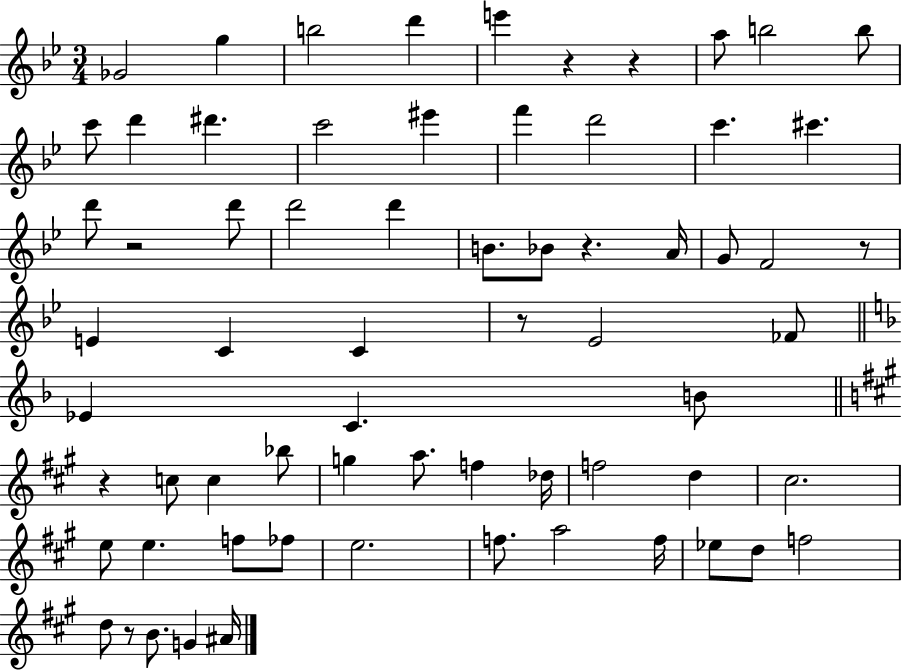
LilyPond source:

{
  \clef treble
  \numericTimeSignature
  \time 3/4
  \key bes \major
  ges'2 g''4 | b''2 d'''4 | e'''4 r4 r4 | a''8 b''2 b''8 | \break c'''8 d'''4 dis'''4. | c'''2 eis'''4 | f'''4 d'''2 | c'''4. cis'''4. | \break d'''8 r2 d'''8 | d'''2 d'''4 | b'8. bes'8 r4. a'16 | g'8 f'2 r8 | \break e'4 c'4 c'4 | r8 ees'2 fes'8 | \bar "||" \break \key f \major ees'4 c'4. b'8 | \bar "||" \break \key a \major r4 c''8 c''4 bes''8 | g''4 a''8. f''4 des''16 | f''2 d''4 | cis''2. | \break e''8 e''4. f''8 fes''8 | e''2. | f''8. a''2 f''16 | ees''8 d''8 f''2 | \break d''8 r8 b'8. g'4 ais'16 | \bar "|."
}